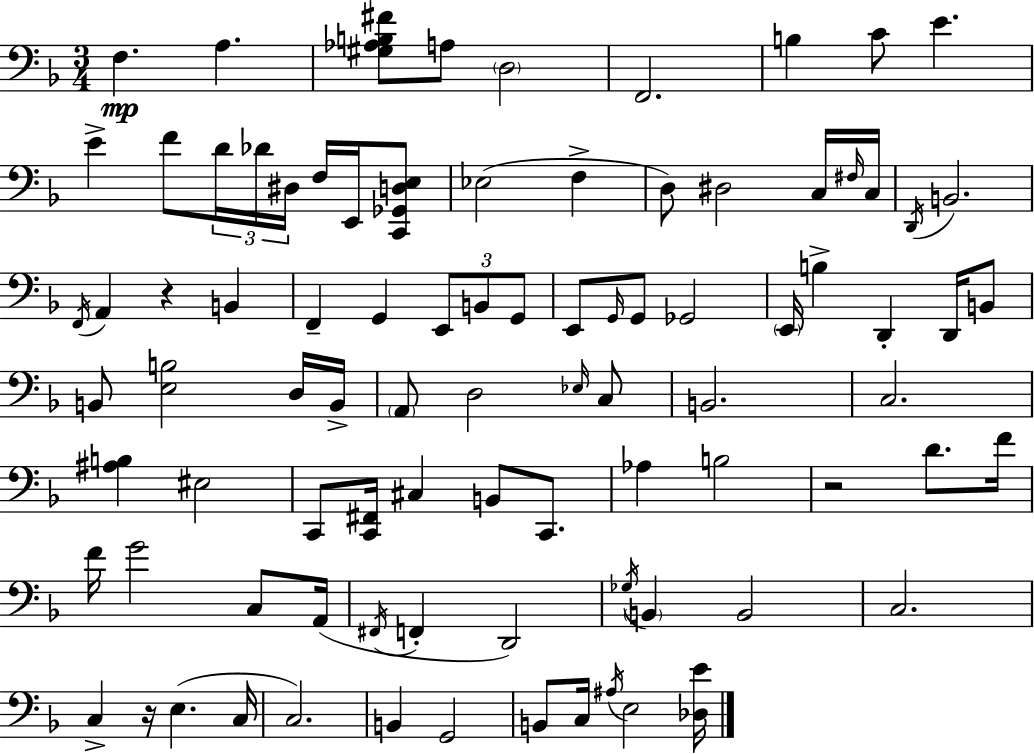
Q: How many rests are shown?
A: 3